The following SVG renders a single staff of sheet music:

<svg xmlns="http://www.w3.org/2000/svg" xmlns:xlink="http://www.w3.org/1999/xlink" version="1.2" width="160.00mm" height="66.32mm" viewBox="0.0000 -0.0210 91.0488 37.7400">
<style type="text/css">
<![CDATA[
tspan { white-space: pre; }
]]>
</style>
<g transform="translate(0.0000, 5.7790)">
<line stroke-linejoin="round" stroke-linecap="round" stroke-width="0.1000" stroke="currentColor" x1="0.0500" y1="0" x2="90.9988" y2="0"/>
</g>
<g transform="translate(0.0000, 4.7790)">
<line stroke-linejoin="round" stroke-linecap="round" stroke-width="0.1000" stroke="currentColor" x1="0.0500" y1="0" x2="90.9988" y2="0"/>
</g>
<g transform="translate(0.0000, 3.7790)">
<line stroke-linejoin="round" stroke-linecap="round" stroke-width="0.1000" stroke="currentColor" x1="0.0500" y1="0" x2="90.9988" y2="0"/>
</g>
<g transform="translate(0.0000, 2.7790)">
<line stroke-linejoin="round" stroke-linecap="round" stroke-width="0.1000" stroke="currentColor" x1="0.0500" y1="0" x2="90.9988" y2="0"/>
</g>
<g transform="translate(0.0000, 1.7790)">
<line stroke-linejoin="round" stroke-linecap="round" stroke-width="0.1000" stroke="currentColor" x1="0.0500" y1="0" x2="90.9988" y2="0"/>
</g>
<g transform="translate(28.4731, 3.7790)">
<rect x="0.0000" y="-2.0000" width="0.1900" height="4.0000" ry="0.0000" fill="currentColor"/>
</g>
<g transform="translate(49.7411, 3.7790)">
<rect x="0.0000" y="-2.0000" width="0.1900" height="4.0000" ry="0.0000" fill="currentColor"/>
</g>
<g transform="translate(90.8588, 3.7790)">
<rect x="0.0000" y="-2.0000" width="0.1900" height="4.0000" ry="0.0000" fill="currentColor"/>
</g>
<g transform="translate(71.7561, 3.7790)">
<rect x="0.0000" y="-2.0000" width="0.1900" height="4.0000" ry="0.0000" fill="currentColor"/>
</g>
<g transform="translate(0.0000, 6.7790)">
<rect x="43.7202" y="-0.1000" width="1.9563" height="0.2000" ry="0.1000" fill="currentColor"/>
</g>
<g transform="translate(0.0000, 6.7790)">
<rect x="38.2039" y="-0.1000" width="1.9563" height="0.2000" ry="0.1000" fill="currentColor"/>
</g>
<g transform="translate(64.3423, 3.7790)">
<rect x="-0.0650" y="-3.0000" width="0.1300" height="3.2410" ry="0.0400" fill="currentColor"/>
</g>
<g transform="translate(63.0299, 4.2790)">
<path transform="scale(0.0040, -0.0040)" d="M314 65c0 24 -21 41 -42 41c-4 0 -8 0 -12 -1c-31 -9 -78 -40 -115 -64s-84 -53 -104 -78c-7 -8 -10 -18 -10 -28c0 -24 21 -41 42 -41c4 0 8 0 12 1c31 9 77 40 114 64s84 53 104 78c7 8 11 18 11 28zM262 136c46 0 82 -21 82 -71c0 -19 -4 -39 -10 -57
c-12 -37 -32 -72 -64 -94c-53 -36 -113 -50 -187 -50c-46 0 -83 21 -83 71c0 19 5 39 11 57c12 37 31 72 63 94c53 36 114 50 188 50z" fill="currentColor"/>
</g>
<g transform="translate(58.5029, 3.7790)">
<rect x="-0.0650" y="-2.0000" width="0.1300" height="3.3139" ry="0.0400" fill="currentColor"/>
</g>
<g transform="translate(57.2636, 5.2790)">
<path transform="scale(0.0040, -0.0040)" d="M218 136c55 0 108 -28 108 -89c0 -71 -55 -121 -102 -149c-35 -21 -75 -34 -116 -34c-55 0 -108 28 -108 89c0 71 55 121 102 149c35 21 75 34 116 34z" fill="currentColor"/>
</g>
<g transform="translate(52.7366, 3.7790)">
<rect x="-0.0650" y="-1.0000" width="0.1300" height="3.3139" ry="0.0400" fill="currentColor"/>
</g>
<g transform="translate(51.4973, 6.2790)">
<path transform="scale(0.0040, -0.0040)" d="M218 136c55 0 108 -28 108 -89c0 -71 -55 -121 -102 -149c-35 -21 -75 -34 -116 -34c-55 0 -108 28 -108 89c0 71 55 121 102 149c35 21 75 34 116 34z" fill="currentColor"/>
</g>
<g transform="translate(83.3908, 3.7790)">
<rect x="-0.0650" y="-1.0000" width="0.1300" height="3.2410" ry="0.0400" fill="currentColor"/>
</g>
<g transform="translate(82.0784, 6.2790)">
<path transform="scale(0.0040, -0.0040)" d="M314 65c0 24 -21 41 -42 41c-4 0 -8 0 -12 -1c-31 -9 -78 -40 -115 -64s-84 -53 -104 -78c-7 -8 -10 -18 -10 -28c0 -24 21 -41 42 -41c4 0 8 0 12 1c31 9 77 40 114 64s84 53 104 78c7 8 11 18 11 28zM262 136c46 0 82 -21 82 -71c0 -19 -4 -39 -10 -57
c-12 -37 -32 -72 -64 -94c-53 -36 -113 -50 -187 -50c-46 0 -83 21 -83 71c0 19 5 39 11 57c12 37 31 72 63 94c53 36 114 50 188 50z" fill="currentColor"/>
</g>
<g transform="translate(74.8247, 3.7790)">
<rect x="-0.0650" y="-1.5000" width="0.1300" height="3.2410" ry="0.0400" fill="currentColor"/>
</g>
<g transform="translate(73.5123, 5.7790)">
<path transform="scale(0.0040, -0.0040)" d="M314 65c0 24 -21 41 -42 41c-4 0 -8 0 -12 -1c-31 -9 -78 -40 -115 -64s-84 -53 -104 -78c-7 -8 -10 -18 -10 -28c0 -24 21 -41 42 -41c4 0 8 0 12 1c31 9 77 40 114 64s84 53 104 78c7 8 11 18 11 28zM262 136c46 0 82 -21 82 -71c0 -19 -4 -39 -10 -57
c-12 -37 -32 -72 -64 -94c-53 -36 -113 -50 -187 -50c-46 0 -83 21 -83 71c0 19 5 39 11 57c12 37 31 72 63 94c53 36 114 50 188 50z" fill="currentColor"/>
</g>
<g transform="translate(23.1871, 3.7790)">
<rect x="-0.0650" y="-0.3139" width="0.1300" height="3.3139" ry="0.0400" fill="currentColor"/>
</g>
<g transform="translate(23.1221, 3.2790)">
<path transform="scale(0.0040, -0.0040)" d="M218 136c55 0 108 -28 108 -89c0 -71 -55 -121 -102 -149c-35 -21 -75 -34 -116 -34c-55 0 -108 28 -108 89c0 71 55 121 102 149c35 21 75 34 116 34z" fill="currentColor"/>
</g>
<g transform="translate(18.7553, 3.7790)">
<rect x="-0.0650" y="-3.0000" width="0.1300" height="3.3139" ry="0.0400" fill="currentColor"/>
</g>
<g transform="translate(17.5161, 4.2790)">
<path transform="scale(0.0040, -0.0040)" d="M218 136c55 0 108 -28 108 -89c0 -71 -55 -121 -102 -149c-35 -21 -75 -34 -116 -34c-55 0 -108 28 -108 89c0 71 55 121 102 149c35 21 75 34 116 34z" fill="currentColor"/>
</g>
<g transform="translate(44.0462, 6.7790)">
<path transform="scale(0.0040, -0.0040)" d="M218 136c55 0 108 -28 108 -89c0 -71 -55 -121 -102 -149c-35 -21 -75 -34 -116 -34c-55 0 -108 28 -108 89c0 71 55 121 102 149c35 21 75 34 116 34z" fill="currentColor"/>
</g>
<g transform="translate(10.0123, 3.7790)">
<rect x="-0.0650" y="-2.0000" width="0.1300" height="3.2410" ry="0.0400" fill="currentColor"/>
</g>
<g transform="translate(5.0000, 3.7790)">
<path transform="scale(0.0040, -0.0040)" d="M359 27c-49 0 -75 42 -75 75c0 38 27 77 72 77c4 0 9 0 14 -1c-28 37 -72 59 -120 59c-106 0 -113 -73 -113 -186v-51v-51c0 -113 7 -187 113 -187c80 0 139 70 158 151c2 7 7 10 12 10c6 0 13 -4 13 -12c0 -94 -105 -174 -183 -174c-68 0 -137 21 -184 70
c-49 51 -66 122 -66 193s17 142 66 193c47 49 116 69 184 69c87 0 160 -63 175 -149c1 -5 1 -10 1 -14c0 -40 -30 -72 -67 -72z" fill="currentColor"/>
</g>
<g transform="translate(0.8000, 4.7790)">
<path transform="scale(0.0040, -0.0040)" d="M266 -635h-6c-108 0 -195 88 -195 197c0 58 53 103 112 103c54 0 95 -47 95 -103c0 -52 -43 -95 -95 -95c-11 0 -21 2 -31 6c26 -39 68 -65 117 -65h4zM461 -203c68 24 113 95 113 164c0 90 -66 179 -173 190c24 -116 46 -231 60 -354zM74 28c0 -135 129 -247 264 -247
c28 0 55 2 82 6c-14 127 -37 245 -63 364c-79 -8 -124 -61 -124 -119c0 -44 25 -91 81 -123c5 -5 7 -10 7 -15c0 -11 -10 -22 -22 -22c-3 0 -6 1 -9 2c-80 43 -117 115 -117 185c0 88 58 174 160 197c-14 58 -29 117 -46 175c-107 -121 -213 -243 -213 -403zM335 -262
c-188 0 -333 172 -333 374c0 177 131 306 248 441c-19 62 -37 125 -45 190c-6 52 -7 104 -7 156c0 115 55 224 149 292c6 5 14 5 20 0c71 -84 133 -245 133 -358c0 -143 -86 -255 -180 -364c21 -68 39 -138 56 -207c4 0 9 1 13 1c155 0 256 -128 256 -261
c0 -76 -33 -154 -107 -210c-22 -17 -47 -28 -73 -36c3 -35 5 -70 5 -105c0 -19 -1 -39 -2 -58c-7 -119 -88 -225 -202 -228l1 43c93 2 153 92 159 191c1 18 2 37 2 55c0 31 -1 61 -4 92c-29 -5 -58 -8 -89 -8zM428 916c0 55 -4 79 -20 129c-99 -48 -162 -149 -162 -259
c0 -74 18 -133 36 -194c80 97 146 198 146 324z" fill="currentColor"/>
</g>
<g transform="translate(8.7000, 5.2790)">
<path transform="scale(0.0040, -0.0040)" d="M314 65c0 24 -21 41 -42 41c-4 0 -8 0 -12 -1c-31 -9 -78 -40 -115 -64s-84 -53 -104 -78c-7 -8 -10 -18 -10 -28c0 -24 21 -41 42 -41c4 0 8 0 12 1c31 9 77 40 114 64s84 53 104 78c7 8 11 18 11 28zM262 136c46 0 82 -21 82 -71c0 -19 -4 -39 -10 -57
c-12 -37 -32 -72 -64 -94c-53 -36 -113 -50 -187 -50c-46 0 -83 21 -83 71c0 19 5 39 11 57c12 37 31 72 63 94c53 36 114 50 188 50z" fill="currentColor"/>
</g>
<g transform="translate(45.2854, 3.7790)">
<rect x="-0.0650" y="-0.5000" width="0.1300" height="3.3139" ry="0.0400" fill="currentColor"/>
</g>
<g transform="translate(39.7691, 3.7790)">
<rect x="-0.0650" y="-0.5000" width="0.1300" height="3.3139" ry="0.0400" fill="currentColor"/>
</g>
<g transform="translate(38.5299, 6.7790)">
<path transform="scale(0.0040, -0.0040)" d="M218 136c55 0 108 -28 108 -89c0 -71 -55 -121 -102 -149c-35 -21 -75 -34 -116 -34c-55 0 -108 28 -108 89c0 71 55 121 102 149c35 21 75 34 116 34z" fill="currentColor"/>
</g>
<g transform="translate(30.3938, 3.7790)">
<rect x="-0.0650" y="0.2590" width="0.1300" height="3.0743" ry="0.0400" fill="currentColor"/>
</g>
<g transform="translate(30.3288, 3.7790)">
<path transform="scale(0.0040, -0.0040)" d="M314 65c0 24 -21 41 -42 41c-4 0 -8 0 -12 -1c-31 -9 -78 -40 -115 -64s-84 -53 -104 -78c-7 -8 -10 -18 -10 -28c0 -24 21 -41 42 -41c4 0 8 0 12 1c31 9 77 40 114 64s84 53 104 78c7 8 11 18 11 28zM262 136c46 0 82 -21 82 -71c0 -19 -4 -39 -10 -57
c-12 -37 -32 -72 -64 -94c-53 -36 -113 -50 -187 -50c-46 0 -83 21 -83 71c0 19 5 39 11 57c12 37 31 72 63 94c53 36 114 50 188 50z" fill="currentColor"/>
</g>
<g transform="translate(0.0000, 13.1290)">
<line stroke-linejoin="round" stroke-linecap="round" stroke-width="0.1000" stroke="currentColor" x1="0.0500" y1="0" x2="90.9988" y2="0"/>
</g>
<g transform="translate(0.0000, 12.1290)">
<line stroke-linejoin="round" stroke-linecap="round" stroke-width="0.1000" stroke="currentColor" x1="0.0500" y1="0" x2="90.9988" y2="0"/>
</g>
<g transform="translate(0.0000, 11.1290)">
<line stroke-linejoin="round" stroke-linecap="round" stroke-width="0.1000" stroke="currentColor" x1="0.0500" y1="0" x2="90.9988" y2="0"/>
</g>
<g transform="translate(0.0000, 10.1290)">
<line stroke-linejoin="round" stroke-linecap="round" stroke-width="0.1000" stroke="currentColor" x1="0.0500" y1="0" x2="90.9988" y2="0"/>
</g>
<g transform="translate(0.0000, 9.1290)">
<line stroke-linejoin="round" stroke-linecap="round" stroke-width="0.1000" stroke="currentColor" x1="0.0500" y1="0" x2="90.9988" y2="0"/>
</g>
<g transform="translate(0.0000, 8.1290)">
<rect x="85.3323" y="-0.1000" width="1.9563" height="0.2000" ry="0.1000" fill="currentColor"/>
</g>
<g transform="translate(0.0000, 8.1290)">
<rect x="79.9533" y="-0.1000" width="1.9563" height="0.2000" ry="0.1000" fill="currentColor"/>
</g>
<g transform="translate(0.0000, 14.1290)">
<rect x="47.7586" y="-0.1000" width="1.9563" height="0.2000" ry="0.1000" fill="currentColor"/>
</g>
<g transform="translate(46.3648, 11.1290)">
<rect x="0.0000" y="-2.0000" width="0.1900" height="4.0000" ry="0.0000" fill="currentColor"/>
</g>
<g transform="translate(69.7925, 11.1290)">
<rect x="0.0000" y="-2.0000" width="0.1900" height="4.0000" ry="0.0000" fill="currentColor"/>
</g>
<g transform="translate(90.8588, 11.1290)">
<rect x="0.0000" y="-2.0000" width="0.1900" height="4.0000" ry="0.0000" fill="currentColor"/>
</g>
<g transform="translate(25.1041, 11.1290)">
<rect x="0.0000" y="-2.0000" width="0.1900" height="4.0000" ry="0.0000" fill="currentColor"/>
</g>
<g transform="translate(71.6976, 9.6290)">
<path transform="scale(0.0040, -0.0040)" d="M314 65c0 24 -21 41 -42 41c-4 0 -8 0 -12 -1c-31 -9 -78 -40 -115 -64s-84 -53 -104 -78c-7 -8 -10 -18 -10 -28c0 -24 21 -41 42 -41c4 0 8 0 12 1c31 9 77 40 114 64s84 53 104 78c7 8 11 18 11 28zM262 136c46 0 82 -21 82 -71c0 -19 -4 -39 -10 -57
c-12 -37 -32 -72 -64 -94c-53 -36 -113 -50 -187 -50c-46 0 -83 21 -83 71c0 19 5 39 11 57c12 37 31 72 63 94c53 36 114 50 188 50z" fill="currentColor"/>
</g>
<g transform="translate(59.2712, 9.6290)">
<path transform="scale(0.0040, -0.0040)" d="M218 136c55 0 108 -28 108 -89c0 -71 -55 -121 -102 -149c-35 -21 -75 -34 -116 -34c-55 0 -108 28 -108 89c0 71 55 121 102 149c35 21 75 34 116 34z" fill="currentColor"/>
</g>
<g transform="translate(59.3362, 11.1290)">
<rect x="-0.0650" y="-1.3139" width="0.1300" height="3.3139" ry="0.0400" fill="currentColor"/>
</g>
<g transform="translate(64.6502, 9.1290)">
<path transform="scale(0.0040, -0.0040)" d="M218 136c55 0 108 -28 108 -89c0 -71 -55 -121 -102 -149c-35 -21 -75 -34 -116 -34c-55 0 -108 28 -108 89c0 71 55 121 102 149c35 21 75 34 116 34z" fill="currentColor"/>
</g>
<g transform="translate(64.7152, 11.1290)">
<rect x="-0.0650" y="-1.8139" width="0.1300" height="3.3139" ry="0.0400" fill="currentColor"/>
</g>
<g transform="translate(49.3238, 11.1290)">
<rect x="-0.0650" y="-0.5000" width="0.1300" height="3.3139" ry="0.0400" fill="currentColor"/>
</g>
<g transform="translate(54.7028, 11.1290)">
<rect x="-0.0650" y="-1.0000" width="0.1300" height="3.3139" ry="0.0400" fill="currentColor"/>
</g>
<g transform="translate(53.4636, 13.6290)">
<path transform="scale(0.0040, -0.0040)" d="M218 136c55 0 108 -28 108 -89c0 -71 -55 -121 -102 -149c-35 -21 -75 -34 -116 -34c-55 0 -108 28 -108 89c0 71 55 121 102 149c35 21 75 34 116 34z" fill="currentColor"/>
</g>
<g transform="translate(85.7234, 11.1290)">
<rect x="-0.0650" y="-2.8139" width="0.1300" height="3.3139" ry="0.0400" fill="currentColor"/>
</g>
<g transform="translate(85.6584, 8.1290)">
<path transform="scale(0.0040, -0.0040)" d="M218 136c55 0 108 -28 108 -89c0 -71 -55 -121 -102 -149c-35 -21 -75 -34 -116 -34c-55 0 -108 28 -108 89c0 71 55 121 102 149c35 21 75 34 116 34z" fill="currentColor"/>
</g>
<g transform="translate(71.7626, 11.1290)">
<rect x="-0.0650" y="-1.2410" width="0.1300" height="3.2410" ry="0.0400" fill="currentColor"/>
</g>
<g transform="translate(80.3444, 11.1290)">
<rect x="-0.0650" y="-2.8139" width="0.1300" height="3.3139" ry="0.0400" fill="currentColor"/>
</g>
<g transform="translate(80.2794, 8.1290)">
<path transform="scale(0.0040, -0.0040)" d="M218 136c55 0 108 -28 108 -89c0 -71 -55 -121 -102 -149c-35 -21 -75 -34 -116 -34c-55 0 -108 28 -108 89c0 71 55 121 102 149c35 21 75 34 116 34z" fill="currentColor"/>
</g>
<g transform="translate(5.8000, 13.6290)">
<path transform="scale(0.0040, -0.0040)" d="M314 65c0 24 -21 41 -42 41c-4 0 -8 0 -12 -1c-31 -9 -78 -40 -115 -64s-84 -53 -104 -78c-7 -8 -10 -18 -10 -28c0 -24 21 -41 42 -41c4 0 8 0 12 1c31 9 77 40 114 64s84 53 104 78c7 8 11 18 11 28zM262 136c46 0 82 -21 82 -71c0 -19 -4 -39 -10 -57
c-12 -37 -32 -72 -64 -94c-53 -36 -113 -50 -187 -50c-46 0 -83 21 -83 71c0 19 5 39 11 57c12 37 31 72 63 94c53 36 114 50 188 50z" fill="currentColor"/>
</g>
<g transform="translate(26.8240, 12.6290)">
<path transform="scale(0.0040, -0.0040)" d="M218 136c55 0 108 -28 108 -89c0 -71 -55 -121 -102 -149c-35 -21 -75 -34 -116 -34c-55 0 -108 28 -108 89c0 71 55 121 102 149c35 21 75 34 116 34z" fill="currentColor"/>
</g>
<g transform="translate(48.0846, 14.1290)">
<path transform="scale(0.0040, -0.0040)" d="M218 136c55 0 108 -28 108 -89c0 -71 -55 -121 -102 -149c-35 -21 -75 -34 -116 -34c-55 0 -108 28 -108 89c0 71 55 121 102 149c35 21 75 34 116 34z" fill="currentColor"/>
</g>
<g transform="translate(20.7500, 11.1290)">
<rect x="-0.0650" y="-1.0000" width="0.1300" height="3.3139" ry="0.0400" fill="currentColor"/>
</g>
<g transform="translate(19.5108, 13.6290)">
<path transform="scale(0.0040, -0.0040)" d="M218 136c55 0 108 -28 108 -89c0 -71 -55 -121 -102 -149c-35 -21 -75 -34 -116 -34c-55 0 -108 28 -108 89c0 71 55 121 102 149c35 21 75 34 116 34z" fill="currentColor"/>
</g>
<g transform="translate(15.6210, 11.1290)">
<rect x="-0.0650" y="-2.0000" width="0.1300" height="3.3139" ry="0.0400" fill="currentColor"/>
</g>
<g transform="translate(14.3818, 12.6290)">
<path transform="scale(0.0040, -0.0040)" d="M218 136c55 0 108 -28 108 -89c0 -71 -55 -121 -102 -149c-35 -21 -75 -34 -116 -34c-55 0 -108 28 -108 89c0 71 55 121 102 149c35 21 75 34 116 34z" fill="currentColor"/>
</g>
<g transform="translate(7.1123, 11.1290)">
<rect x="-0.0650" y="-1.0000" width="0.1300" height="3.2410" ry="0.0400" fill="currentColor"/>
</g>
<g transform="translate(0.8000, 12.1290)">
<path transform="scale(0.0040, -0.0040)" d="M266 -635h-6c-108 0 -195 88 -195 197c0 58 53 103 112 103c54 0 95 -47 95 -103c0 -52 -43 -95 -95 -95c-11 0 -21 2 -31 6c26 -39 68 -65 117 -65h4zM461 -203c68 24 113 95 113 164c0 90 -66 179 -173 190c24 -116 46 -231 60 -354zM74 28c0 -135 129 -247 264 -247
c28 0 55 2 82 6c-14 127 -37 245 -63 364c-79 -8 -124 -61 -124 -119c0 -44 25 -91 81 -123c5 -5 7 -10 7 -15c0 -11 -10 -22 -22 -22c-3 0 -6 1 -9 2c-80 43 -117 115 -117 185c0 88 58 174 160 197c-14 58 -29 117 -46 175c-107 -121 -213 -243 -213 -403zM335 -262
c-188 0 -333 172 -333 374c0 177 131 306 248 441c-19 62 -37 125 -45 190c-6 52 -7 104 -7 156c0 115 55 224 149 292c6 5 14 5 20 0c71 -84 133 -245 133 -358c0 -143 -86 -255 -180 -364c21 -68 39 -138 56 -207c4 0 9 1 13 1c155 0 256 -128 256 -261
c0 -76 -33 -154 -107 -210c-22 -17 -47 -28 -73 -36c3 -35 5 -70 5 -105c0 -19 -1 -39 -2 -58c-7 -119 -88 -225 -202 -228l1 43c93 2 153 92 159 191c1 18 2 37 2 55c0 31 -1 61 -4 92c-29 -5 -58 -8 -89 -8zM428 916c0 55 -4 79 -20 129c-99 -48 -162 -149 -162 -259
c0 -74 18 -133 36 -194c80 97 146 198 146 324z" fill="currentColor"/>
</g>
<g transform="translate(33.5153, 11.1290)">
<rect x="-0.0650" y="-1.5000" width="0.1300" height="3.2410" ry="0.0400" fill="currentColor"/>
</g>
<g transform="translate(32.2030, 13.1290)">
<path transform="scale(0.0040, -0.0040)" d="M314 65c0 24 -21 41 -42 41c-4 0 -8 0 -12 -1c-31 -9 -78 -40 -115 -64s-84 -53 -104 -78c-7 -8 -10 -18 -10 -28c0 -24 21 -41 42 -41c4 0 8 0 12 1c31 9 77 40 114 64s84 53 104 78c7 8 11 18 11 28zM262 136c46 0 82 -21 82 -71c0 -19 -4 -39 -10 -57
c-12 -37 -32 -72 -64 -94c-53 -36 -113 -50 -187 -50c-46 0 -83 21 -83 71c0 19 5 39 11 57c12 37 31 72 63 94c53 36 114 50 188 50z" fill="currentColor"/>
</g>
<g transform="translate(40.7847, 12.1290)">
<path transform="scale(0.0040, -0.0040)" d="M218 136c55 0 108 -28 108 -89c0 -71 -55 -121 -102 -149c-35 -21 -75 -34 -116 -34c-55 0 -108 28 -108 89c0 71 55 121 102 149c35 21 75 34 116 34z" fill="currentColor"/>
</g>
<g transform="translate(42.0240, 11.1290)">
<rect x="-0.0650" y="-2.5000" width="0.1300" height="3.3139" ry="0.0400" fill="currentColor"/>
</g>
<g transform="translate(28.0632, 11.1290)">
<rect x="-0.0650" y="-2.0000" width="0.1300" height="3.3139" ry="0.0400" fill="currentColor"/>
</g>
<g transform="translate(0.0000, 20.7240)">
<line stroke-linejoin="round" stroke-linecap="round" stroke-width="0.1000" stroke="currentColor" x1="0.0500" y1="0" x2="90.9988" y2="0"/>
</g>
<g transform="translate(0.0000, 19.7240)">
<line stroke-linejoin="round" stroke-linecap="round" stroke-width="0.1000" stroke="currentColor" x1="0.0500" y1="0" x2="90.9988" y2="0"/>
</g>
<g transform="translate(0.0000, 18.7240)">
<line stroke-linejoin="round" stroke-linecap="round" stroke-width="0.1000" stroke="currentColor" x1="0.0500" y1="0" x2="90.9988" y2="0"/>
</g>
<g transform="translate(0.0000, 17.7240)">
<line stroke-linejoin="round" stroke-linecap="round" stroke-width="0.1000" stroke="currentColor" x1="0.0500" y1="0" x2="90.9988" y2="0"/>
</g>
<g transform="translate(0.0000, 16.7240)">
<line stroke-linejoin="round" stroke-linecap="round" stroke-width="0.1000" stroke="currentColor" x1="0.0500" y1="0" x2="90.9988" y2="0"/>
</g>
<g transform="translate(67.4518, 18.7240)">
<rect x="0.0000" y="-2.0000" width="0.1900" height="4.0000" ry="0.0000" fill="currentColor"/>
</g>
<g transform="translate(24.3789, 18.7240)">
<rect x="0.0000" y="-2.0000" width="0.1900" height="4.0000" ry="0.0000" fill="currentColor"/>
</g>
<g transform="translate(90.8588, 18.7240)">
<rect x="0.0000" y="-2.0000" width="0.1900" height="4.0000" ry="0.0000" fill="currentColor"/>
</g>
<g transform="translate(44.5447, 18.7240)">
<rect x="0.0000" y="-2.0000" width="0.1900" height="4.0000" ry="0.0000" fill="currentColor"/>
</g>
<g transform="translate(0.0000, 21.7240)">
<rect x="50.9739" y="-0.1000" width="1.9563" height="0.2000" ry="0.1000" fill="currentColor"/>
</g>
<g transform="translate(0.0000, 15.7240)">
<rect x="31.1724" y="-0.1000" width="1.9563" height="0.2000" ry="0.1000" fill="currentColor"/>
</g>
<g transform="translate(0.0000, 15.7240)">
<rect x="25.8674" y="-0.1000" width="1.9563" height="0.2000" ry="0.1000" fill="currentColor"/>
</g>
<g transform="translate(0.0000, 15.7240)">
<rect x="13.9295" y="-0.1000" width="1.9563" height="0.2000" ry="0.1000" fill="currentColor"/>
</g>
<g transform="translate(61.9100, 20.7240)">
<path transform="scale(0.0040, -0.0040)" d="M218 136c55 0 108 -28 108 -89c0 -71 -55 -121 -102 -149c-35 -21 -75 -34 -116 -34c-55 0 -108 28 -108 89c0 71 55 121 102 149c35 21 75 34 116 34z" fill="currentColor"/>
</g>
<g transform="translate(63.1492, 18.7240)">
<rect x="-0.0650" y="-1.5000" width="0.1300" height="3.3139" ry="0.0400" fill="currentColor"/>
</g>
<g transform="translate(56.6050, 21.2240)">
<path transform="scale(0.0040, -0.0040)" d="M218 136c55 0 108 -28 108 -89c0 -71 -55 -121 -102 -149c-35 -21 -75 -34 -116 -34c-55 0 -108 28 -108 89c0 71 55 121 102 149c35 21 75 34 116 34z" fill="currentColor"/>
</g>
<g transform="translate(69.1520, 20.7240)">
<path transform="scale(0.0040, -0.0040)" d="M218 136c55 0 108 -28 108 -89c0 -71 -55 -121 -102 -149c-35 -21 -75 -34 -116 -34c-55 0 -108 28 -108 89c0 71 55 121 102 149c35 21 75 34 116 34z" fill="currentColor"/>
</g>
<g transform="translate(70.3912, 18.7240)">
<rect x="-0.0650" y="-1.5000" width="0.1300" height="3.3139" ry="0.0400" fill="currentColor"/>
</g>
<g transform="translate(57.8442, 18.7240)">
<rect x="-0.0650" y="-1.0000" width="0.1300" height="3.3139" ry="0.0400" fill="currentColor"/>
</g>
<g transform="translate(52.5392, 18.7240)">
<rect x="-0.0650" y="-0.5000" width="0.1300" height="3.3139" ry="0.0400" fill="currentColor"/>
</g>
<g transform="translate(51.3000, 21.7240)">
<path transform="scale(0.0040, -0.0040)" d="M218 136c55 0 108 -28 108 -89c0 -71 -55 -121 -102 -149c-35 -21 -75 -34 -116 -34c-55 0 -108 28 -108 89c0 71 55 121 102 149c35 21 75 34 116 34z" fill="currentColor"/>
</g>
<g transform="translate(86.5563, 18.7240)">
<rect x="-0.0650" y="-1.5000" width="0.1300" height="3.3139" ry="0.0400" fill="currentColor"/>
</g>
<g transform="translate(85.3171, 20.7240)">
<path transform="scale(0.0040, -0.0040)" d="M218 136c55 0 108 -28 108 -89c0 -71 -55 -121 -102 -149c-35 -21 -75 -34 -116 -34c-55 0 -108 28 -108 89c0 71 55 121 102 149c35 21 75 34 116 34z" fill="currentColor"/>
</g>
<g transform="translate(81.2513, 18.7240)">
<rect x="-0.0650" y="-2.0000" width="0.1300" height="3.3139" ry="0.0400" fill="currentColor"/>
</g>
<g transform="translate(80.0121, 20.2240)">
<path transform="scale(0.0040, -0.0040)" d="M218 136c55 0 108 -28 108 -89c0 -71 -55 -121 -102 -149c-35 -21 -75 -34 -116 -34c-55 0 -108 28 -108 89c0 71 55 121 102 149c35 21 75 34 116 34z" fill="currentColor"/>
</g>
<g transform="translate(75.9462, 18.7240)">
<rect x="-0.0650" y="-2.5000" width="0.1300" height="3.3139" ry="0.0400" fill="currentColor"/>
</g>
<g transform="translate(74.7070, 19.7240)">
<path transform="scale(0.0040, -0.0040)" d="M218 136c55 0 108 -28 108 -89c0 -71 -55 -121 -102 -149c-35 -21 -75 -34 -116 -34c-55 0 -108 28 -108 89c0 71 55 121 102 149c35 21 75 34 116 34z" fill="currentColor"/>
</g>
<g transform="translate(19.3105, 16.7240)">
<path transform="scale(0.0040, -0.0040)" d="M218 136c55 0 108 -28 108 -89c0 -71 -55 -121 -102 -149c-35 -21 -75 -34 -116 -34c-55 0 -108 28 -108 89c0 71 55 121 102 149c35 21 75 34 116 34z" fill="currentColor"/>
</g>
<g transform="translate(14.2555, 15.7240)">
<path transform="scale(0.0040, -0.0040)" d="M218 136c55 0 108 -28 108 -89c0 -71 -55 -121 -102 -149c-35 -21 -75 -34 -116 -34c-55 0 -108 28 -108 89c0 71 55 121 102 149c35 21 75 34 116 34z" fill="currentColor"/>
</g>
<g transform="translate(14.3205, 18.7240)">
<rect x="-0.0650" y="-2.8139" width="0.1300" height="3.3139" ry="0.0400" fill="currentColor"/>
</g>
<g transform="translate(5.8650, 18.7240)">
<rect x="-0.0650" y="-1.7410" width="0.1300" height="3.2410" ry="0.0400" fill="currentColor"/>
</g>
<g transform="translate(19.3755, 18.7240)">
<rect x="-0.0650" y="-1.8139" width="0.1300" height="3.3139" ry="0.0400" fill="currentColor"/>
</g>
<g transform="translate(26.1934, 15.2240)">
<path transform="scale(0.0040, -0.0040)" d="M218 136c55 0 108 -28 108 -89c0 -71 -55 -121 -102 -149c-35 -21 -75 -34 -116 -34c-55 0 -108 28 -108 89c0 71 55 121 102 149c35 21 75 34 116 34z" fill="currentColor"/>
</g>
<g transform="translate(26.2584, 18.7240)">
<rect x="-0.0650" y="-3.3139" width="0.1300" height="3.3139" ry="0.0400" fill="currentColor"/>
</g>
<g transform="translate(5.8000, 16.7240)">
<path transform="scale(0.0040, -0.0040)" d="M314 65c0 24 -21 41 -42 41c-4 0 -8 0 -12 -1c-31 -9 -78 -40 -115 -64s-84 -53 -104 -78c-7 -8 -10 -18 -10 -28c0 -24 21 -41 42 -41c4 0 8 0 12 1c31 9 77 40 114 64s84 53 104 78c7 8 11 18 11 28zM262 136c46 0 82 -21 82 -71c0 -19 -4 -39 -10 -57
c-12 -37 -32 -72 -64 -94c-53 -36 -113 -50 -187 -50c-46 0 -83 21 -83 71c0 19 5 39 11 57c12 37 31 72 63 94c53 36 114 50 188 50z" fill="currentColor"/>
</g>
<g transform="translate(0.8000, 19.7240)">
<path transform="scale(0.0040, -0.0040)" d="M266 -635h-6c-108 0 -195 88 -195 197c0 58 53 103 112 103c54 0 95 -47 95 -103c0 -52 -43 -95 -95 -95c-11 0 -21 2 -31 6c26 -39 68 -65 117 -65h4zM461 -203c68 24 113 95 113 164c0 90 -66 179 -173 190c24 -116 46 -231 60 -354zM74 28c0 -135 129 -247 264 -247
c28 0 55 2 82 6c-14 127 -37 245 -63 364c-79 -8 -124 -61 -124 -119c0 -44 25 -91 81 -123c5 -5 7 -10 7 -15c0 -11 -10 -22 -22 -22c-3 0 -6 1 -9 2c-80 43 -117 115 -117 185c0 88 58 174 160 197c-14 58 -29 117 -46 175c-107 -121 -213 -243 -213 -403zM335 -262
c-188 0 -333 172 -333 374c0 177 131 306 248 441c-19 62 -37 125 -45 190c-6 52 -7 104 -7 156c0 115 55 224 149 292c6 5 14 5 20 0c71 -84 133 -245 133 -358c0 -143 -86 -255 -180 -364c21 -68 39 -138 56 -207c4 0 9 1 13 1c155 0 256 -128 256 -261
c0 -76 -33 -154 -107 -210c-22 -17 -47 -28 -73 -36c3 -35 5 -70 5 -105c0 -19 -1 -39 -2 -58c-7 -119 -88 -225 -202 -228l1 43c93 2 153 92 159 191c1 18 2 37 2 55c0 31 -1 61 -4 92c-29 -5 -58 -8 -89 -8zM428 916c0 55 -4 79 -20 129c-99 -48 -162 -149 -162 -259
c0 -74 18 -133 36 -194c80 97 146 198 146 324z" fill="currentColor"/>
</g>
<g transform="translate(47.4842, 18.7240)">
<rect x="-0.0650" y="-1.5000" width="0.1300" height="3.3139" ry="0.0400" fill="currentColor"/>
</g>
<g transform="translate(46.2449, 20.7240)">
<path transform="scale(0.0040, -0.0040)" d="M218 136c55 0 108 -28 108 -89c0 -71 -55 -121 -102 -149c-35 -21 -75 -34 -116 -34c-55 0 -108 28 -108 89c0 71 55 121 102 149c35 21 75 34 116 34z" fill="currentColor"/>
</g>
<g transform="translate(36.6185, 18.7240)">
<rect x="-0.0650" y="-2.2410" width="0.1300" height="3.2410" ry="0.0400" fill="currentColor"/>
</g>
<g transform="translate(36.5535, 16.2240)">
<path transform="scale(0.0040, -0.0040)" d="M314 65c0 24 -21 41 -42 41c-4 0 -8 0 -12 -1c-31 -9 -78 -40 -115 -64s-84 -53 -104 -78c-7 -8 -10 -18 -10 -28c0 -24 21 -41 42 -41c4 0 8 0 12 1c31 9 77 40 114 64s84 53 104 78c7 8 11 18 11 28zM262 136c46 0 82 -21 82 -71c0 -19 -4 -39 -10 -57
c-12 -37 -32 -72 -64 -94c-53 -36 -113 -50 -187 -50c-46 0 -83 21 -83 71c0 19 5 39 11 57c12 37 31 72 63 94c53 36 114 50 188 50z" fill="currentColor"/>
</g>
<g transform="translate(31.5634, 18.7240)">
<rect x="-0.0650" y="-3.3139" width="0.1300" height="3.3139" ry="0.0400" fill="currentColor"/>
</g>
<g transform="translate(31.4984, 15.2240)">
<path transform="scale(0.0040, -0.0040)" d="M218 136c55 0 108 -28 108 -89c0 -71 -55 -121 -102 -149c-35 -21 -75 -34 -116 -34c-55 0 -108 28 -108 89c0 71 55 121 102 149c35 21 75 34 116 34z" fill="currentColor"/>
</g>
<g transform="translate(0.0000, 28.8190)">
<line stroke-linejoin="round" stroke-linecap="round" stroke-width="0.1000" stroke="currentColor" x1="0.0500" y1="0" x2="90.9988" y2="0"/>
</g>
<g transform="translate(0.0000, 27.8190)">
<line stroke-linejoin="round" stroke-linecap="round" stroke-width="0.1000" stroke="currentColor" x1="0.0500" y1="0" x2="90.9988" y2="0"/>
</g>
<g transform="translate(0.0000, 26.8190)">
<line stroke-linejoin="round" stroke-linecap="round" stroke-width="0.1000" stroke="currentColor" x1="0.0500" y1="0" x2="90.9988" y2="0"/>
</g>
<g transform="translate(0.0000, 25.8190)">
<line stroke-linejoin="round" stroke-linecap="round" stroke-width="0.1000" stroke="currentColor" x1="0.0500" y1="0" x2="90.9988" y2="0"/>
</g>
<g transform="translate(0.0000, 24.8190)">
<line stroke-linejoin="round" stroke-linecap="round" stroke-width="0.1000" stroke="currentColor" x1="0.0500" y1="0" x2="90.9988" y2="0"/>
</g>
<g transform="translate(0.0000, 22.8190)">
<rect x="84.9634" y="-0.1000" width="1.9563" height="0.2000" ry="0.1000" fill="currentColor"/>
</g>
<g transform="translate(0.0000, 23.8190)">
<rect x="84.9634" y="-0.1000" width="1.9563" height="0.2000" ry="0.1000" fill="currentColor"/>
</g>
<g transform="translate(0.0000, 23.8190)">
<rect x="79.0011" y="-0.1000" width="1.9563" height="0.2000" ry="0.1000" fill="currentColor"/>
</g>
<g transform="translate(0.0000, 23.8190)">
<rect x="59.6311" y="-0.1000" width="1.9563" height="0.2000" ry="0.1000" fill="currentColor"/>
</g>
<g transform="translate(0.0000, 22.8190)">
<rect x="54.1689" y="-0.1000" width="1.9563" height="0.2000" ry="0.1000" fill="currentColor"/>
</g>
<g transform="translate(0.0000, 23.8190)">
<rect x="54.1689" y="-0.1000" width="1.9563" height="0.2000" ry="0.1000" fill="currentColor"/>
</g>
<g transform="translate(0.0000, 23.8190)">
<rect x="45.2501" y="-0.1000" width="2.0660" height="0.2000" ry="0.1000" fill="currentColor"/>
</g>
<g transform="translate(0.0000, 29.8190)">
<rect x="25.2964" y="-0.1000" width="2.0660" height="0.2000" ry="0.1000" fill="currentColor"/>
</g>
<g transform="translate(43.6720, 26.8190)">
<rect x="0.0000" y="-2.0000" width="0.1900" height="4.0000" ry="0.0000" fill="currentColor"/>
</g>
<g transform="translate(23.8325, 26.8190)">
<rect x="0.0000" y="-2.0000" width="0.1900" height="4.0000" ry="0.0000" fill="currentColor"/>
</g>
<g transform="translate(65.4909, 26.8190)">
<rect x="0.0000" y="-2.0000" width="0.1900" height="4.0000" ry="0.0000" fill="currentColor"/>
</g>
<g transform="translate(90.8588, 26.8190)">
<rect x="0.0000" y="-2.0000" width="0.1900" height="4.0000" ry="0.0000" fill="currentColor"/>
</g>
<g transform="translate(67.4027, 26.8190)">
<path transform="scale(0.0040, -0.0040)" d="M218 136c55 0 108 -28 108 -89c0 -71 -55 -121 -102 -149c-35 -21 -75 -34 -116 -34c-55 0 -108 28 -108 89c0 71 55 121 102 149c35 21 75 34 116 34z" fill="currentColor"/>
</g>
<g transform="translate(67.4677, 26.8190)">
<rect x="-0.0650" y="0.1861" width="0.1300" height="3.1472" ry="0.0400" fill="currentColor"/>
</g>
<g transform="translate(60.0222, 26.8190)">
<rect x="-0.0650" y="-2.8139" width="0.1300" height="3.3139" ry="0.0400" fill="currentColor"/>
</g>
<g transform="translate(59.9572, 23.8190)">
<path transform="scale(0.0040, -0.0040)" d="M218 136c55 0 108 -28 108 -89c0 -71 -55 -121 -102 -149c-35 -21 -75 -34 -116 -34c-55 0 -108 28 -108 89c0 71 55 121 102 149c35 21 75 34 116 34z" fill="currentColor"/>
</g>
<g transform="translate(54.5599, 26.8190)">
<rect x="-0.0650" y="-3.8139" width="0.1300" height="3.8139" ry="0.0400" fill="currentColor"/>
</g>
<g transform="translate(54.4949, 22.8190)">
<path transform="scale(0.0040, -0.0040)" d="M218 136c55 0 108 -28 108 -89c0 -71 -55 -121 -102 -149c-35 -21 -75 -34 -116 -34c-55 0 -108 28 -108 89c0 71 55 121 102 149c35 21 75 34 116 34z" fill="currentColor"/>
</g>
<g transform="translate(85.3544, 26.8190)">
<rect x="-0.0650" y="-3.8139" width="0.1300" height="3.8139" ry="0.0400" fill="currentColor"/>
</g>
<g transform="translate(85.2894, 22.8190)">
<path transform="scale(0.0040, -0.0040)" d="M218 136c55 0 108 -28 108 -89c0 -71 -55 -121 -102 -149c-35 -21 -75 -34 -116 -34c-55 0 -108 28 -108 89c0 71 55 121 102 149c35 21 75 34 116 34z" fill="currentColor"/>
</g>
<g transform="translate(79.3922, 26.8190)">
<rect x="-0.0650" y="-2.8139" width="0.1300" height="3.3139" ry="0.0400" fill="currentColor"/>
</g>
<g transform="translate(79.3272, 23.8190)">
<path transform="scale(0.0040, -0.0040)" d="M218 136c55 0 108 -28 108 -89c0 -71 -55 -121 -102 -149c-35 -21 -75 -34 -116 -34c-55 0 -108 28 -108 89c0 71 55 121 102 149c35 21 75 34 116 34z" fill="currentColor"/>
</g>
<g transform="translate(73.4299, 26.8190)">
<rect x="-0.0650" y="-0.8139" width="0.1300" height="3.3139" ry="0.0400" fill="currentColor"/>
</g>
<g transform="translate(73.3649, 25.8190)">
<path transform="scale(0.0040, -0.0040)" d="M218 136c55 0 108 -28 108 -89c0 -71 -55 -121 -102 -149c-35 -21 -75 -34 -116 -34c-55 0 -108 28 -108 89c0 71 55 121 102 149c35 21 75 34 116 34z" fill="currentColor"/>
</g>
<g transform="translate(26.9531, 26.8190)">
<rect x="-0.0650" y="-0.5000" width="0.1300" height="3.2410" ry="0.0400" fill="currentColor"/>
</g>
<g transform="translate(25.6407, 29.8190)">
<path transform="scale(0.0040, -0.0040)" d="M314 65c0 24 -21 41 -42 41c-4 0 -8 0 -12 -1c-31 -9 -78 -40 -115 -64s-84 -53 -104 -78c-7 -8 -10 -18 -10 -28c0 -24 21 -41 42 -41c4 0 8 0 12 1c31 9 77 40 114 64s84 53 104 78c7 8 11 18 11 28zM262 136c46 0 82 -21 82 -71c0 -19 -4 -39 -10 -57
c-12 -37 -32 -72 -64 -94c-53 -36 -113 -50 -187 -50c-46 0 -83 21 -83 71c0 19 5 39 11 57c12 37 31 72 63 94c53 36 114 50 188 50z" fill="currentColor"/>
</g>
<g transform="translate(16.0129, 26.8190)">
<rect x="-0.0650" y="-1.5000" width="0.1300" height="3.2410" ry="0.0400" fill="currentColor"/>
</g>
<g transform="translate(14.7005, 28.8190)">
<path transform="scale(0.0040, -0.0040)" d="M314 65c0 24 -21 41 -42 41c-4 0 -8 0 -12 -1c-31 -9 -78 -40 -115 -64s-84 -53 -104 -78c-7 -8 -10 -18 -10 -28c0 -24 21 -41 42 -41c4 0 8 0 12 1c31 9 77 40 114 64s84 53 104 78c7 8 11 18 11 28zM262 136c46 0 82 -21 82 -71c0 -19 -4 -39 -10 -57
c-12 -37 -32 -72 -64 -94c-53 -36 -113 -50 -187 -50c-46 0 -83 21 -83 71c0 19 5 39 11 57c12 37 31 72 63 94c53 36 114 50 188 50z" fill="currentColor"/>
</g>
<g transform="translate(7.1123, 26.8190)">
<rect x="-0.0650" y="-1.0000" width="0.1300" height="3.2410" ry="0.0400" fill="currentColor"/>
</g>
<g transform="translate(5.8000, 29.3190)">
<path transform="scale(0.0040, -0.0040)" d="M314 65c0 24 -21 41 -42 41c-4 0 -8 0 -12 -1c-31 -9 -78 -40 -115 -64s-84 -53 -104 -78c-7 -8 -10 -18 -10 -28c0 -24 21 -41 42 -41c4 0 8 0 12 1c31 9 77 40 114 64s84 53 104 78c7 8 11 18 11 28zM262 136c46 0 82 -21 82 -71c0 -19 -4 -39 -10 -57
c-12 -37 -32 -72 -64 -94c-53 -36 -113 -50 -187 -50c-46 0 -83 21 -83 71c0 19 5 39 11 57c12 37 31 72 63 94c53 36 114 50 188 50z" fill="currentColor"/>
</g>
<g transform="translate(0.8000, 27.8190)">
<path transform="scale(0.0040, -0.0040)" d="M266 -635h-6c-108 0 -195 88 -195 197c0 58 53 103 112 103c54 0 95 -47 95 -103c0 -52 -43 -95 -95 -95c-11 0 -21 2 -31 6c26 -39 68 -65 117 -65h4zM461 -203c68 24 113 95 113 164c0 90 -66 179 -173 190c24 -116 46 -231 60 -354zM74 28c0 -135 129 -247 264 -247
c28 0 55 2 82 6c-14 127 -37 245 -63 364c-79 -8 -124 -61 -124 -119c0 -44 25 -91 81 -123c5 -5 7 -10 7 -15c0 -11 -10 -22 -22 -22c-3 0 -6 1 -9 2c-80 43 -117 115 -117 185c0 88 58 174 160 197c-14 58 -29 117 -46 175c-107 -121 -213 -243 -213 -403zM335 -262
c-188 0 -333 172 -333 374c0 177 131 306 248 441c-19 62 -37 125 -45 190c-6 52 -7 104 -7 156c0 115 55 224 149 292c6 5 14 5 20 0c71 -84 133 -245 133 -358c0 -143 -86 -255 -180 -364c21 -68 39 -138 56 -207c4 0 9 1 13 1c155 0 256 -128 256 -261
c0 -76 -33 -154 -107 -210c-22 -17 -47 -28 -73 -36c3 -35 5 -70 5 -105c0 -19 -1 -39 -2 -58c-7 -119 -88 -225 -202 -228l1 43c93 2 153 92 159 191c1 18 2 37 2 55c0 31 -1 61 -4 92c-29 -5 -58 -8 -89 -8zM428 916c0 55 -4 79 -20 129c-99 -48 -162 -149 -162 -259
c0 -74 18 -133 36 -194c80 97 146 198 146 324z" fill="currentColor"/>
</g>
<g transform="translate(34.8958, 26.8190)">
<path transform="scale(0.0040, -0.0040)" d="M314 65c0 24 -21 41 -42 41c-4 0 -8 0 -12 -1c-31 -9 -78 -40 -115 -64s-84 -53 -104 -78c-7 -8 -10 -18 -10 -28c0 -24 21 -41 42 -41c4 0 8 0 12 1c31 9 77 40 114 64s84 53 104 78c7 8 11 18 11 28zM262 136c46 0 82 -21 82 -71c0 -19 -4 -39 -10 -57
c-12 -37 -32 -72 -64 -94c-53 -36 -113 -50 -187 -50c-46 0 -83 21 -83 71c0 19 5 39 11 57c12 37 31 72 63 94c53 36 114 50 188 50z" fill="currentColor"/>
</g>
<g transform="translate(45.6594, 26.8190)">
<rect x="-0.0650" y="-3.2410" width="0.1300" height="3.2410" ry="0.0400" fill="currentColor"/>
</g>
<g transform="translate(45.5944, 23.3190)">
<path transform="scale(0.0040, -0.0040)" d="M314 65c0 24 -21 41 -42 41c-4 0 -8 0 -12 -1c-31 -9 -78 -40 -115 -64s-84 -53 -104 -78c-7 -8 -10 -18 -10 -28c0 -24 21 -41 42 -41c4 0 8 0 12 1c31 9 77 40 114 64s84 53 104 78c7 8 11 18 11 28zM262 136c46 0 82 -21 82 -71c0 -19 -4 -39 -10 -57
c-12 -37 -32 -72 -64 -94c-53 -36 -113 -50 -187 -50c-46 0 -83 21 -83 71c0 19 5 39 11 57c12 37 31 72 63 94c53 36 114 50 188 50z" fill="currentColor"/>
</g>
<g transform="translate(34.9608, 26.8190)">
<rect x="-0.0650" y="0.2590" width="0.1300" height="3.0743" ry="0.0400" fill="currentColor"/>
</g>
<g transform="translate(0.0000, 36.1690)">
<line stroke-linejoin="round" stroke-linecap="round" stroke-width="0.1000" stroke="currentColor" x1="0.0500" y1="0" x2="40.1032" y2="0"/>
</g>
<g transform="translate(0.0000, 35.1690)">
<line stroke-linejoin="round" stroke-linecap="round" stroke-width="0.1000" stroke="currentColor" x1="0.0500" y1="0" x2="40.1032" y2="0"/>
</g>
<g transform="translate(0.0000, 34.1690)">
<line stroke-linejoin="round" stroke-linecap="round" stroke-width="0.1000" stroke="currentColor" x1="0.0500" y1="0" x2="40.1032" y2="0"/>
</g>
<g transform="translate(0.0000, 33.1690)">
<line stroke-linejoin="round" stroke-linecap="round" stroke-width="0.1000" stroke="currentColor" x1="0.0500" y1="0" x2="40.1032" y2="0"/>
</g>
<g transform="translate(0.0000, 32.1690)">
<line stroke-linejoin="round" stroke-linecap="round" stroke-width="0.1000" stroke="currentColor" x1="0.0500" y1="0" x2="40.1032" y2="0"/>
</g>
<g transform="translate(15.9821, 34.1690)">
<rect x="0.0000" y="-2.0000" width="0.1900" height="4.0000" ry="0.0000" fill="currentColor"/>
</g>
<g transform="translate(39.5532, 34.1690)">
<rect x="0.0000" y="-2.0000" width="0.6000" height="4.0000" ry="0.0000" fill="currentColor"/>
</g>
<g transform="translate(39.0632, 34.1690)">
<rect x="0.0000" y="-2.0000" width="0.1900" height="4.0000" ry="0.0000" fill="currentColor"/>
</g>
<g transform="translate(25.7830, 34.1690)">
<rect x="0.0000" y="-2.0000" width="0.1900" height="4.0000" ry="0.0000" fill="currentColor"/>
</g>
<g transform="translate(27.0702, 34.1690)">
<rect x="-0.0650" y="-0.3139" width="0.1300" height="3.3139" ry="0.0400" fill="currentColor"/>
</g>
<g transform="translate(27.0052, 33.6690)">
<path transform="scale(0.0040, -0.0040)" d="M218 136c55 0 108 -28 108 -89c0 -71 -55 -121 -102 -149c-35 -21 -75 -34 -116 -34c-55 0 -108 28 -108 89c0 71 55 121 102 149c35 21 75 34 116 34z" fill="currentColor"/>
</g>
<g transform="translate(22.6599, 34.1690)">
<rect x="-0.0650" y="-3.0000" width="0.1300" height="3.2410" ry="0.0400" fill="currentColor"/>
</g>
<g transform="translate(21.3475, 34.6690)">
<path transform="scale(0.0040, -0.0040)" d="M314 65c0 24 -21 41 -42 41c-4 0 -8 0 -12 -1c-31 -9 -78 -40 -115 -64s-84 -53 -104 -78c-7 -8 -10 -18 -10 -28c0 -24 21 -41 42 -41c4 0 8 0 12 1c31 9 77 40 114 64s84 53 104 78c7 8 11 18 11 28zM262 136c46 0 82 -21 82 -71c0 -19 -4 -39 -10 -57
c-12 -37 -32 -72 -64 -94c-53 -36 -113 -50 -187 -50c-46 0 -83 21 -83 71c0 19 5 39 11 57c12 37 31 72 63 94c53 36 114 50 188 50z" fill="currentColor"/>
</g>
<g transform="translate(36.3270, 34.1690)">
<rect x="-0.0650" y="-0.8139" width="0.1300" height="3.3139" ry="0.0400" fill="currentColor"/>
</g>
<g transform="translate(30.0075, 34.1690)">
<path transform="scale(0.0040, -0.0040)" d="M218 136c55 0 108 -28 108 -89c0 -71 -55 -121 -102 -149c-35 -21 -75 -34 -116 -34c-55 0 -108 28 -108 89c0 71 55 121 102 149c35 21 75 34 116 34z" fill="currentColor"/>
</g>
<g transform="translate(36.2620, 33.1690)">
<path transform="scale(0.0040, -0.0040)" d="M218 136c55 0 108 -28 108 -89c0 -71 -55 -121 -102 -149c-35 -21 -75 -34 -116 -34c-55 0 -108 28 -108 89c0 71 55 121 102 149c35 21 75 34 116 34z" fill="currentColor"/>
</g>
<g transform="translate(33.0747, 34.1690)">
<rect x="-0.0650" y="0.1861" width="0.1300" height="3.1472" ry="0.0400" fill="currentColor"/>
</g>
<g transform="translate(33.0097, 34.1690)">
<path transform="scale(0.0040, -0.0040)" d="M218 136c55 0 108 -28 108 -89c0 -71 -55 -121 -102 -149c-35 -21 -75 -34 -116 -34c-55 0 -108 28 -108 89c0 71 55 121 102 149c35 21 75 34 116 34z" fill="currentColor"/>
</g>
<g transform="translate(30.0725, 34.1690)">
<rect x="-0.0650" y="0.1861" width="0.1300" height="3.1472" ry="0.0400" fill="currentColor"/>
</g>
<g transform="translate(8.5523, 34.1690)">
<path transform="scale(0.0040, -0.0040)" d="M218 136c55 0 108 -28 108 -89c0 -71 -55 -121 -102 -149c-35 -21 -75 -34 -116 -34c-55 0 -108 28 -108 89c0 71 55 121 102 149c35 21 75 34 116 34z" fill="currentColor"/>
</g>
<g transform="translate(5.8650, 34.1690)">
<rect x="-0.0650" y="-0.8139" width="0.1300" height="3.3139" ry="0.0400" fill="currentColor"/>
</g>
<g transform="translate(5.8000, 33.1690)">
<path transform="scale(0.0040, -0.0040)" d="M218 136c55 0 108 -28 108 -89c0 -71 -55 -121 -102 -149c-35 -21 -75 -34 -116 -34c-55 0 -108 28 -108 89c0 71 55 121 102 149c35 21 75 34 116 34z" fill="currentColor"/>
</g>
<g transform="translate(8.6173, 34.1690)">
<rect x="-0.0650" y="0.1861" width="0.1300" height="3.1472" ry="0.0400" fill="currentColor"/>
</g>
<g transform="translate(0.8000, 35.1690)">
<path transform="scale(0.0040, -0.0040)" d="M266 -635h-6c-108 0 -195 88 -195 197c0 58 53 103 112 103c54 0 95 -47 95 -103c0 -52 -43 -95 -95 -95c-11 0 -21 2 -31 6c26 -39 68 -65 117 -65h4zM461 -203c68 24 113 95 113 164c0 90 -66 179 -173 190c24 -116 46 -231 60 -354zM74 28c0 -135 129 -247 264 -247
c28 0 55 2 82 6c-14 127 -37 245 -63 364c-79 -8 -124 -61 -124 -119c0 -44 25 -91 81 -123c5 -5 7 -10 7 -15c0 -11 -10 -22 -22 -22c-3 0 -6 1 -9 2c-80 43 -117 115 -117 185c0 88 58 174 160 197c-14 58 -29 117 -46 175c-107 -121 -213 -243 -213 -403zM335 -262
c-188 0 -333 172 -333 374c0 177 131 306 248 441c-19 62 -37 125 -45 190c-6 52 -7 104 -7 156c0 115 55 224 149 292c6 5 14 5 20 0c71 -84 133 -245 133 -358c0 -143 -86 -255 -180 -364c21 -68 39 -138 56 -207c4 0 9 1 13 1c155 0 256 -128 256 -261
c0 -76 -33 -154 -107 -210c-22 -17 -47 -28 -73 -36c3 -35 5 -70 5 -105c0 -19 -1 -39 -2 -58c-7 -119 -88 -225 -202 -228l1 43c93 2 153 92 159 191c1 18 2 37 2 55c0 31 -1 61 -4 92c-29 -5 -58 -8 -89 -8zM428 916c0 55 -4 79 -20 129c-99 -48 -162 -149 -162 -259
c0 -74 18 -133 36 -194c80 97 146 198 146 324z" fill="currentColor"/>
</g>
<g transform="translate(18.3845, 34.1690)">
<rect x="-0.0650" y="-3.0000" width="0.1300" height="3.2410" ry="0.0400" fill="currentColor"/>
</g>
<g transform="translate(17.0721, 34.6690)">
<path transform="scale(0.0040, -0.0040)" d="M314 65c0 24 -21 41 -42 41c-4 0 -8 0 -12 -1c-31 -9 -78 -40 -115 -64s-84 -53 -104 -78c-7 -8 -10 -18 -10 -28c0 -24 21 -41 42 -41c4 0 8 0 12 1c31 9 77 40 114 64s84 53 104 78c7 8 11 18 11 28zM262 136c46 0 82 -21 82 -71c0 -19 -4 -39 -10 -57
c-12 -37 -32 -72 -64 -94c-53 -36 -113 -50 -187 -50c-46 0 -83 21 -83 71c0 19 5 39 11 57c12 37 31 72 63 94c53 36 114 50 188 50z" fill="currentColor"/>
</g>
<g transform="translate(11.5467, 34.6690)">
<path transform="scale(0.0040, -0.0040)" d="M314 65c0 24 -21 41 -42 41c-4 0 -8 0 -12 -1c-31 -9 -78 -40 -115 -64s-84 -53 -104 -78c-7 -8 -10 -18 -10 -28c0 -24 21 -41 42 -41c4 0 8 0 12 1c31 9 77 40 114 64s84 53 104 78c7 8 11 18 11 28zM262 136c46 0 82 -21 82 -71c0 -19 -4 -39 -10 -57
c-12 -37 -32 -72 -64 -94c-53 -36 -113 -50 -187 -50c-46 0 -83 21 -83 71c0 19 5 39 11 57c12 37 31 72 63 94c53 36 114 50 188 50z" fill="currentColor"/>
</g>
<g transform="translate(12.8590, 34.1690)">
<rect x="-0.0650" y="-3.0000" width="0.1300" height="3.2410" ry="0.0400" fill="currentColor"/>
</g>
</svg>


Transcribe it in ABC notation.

X:1
T:
M:C
L:1/8
K:C
F4 A2 c2 | B4 C2 C2 | D2 F2 A4 | E4 D4 |
D4 F2 D2 | F2 E4 G2 | C2 D2 e2 f2 | e4 a2 a2 |
f4 a2 f2 | b2 b2 g4 | E2 C2 D2 E2 | E2 G2 F2 E2 |
D4 E4 | C4 B4 | b4 c'2 a2 | B2 d2 a2 c'2 |
d2 B2 A4 | A4 A4 | c2 B2 B2 d2 |]